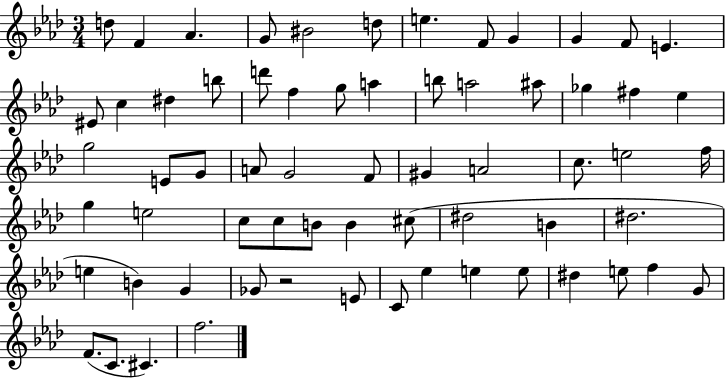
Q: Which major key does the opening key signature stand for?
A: Ab major